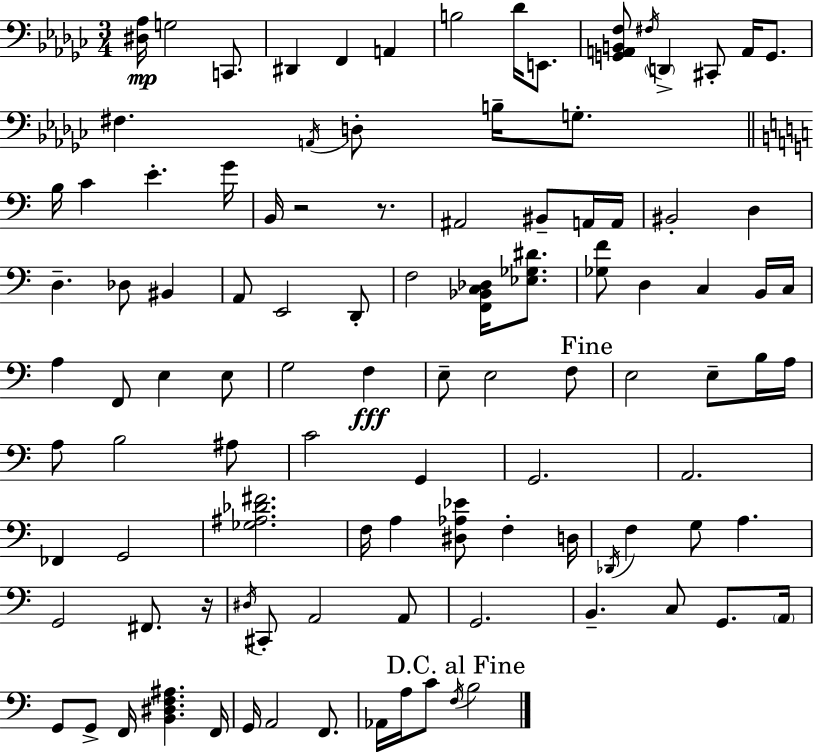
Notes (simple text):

[D#3,Ab3]/s G3/h C2/e. D#2/q F2/q A2/q B3/h Db4/s E2/e. [G2,A2,B2,F3]/e {F#3/s} D2/q C#2/e A2/s G2/e. F#3/q. {A2/s} D3/e B3/s G3/e. B3/s C4/q E4/q. G4/s B2/s R/h R/e. A#2/h B#2/e A2/s A2/s B#2/h D3/q D3/q. Db3/e B#2/q A2/e E2/h D2/e F3/h [F2,Bb2,C3,Db3]/s [Eb3,Gb3,D#4]/e. [Gb3,F4]/e D3/q C3/q B2/s C3/s A3/q F2/e E3/q E3/e G3/h F3/q E3/e E3/h F3/e E3/h E3/e B3/s A3/s A3/e B3/h A#3/e C4/h G2/q G2/h. A2/h. Fb2/q G2/h [Gb3,A#3,Db4,F#4]/h. F3/s A3/q [D#3,Ab3,Eb4]/e F3/q D3/s {Db2/s} F3/q G3/e A3/q. G2/h F#2/e. R/s {D#3/s} C#2/e A2/h A2/e G2/h. B2/q. C3/e G2/e. A2/s G2/e G2/e F2/s [B2,D#3,F3,A#3]/q. F2/s G2/s A2/h F2/e. Ab2/s A3/s C4/e {F3/s} B3/h